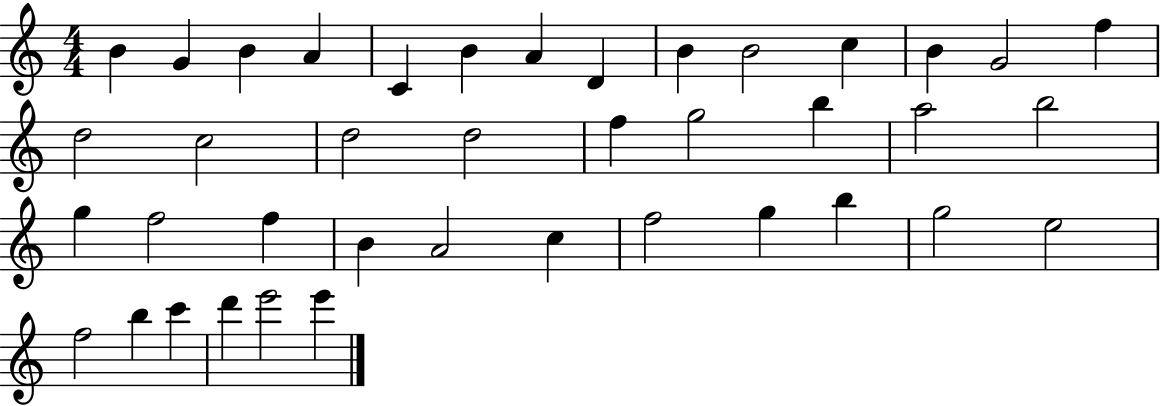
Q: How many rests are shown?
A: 0